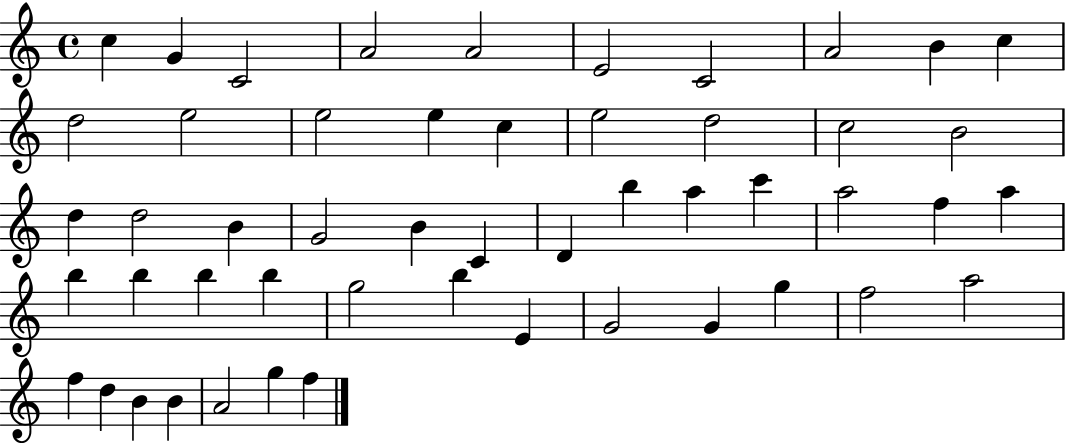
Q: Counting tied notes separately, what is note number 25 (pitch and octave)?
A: C4